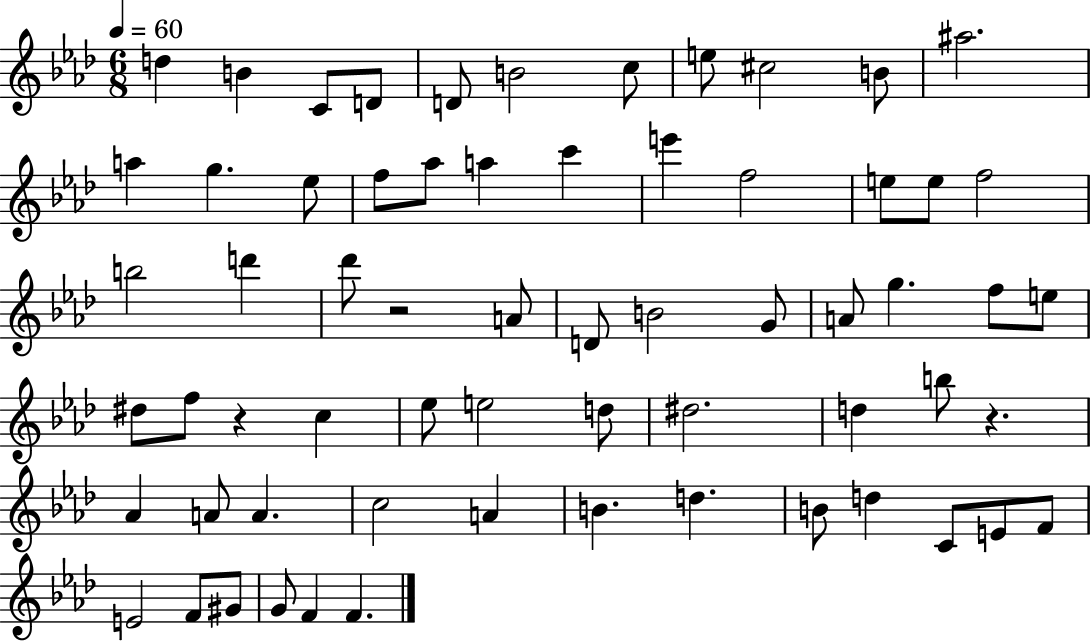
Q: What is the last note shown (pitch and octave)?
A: F4